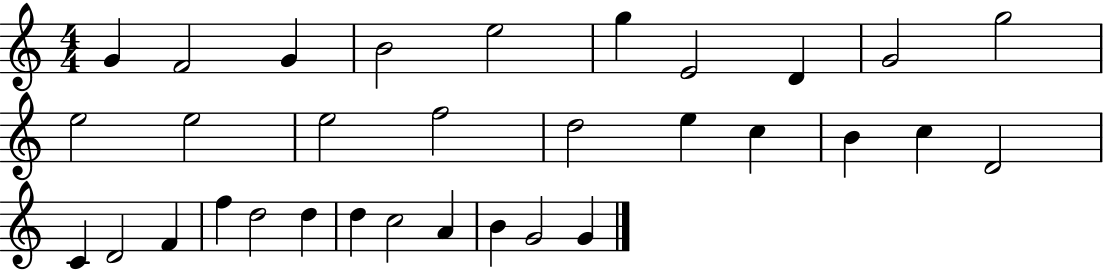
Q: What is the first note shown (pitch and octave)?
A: G4